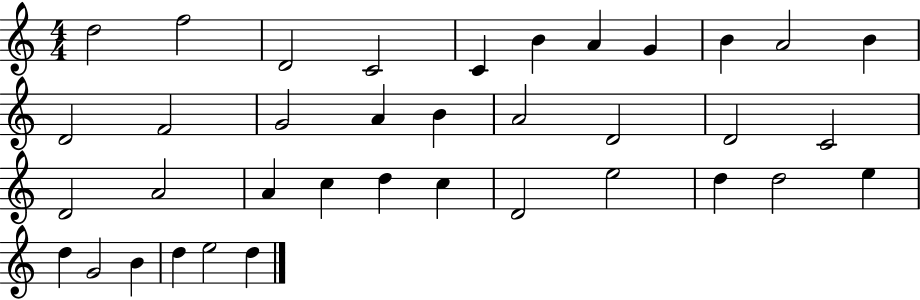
X:1
T:
M:4/4
L:1/8
K:C
d4 f4 | D4 C4 | C2 B2 A2 G2 | B2 A4 B2 |
D4 F4 | G4 A2 B2 | A4 D4 | D4 C4 |
D4 A4 | A2 c2 d2 c2 | D4 e4 | d2 d4 e2 |
d2 G4 B2 | d2 e4 d2 |]